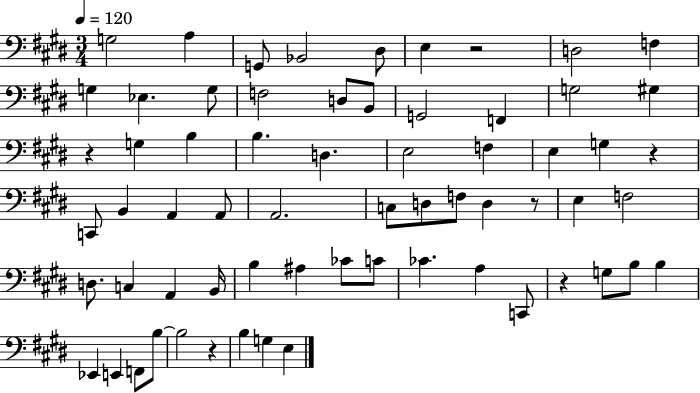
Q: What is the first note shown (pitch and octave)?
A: G3